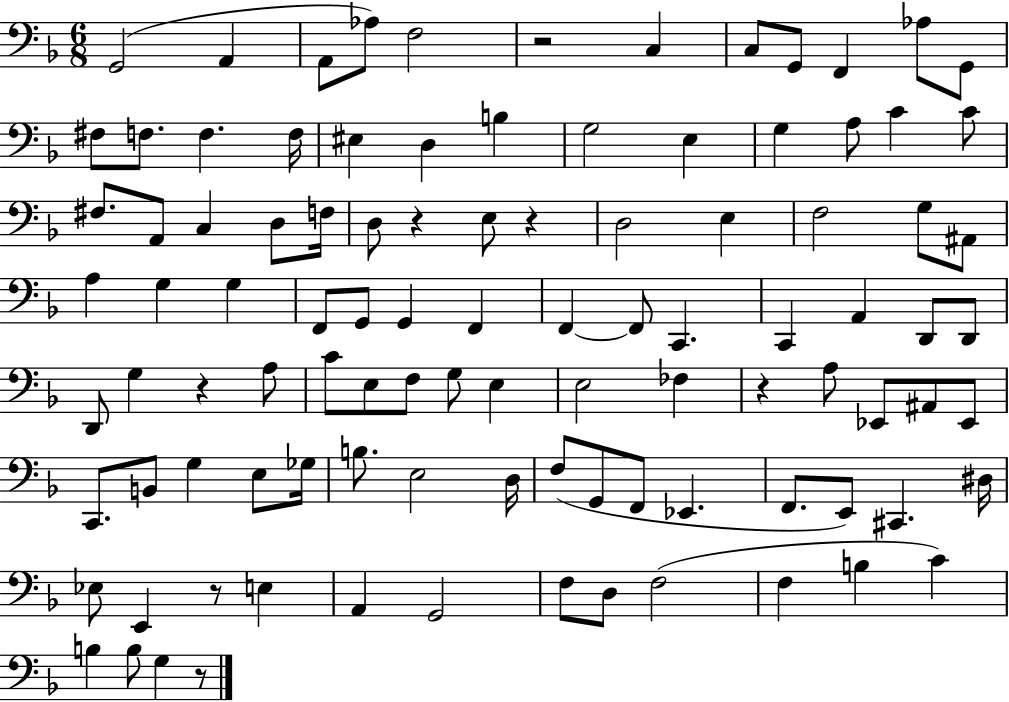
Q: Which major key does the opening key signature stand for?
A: F major